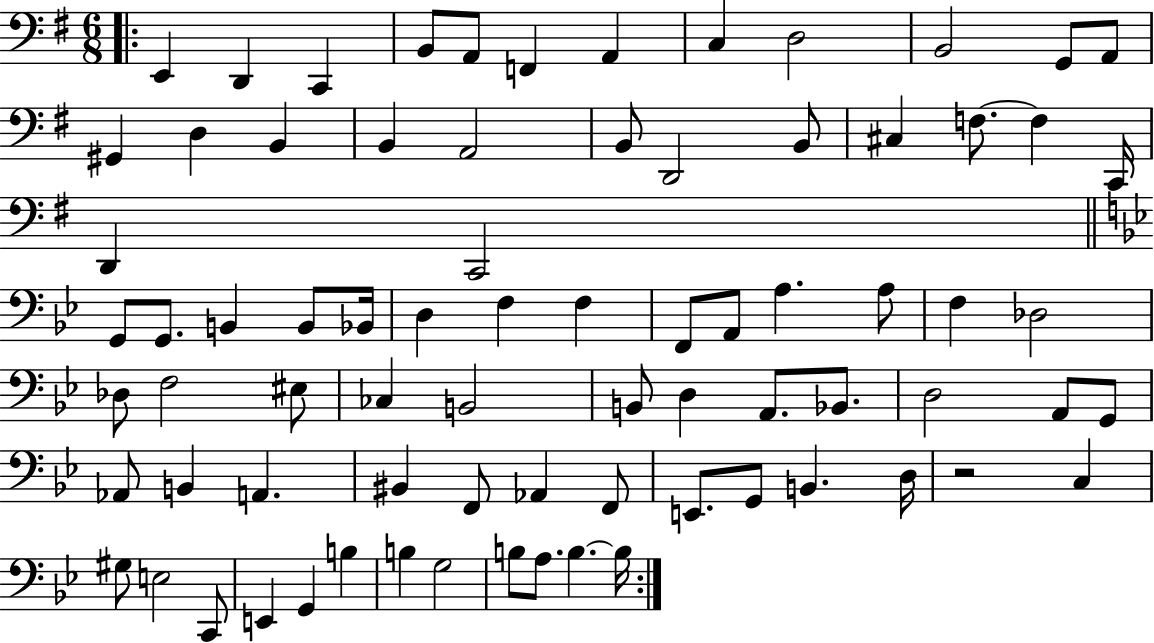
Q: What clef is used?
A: bass